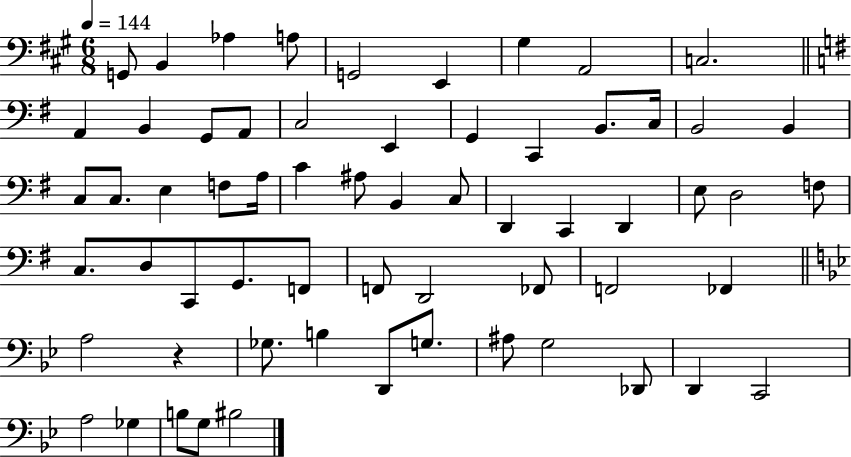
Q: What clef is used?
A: bass